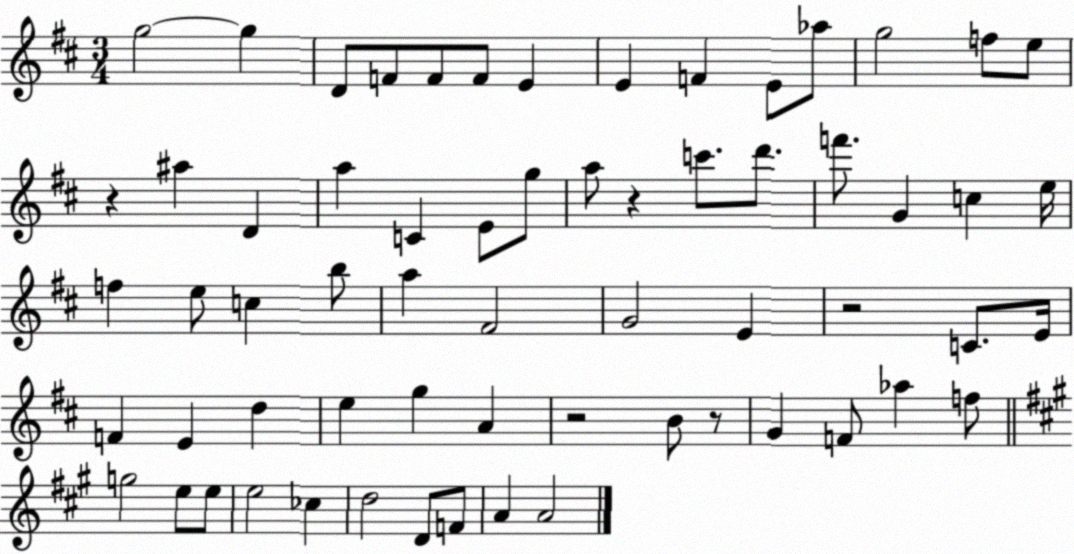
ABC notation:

X:1
T:
M:3/4
L:1/8
K:D
g4- g2 | D =F =F =F E2 | E2 =F2 E _a | g4 =f e |
z2 ^a2 D2 | a2 =C2 E g | a z2 =c'3/2 d'3/2 | =f'3/2 G2 =c2 e/2 |
=f2 e =c2 b | a2 F4 | G4 E2 | z4 =C3/2 E/2 |
=F2 E2 d2 | e2 g2 A2 | z4 B z | G2 =F _a2 =f ||
K:A
=g4 e e | e4 _c2 | d4 D =F | A2 A4 |]